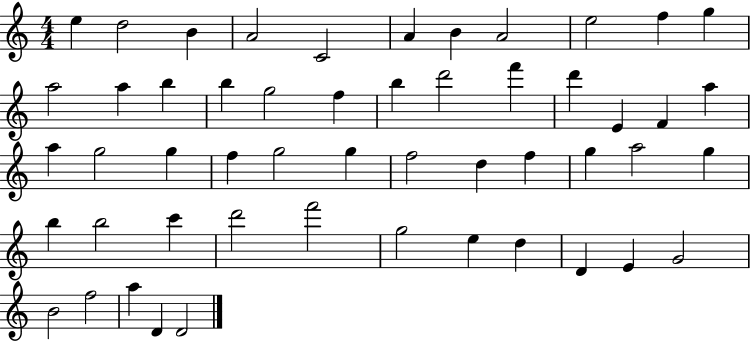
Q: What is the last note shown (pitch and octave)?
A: D4